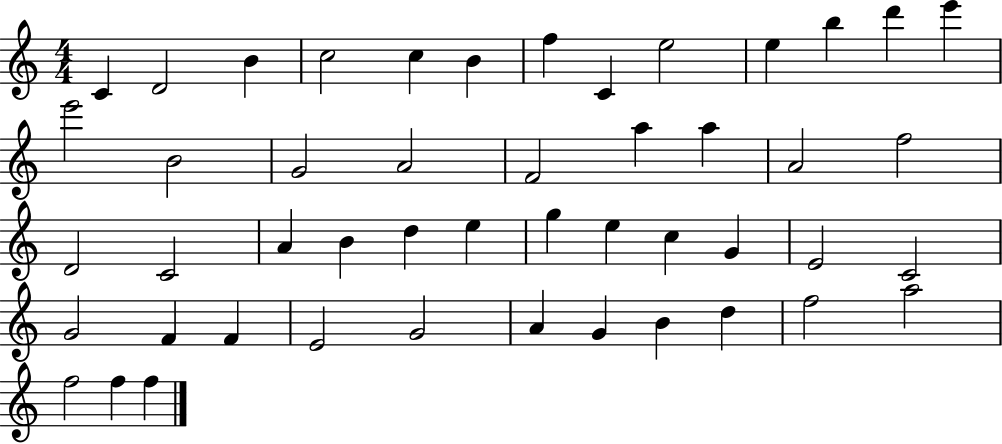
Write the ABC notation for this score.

X:1
T:
M:4/4
L:1/8
K:C
C2 D4 B2 | c4 c2 B2 | f2 C2 e4 | e2 b2 d'2 e'2 |
e'4 B4 | G4 A4 | F4 a2 a2 | A4 f4 |
D4 C4 | A2 B2 d2 e2 | g2 e2 c2 G2 | E4 C4 |
G4 F2 F2 | E4 G4 | A2 G2 B2 d2 | f4 a4 |
f4 f2 f2 |]